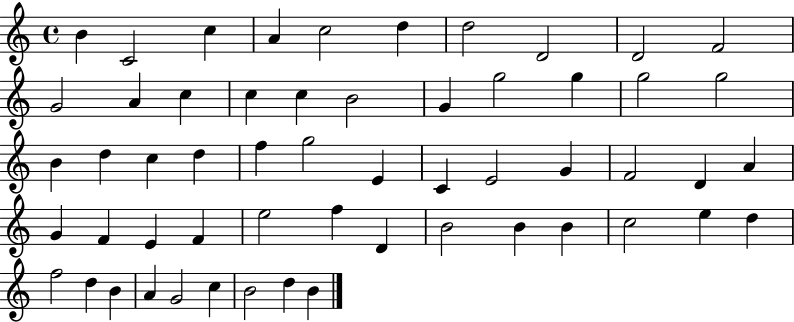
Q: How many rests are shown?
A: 0